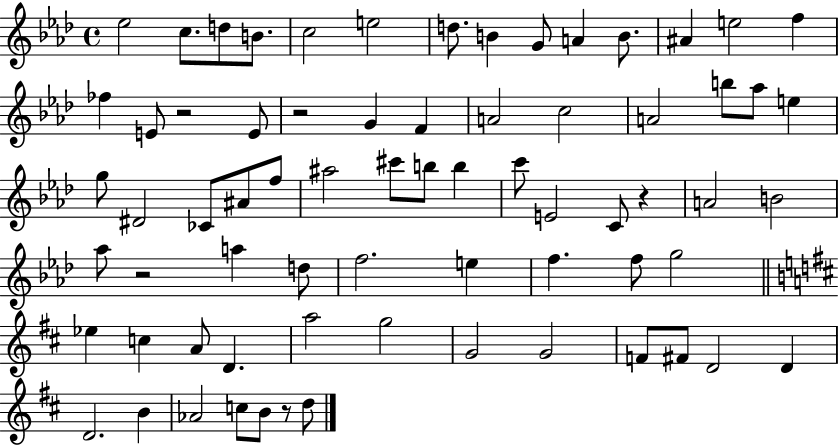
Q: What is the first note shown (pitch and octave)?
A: Eb5